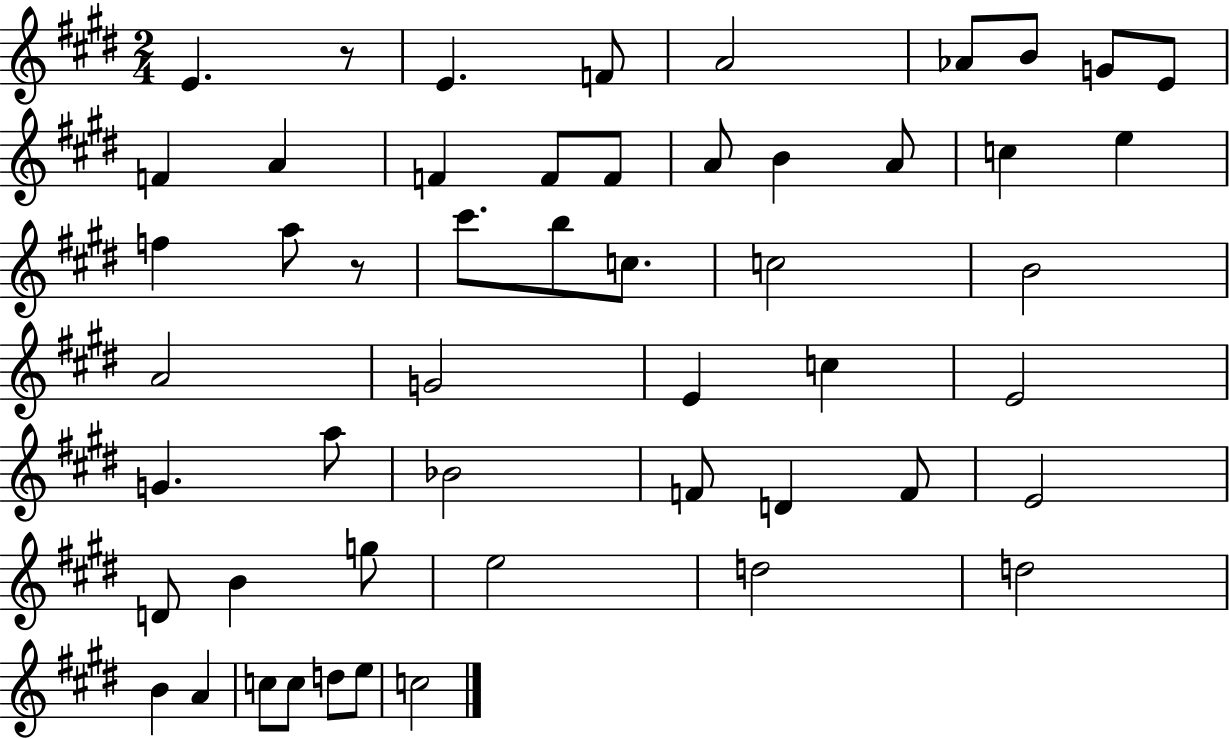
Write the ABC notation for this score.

X:1
T:
M:2/4
L:1/8
K:E
E3 z | E3 =F | A4 | _A B =G E |
=F2 A2 | =F2 =F =F | A B2 A | =c2 e2 |
=f2 a z | c'3/2 b =c3/2 | =c4 | B4 |
A4 | =G4 | E2 =c2 | E4 |
=G3 a | _B4 | =F =D2 =F | E4 |
=D B2 =g | e4 | =d4 | =d4 |
B2 A2 | =c =c =d e | =c4 |]